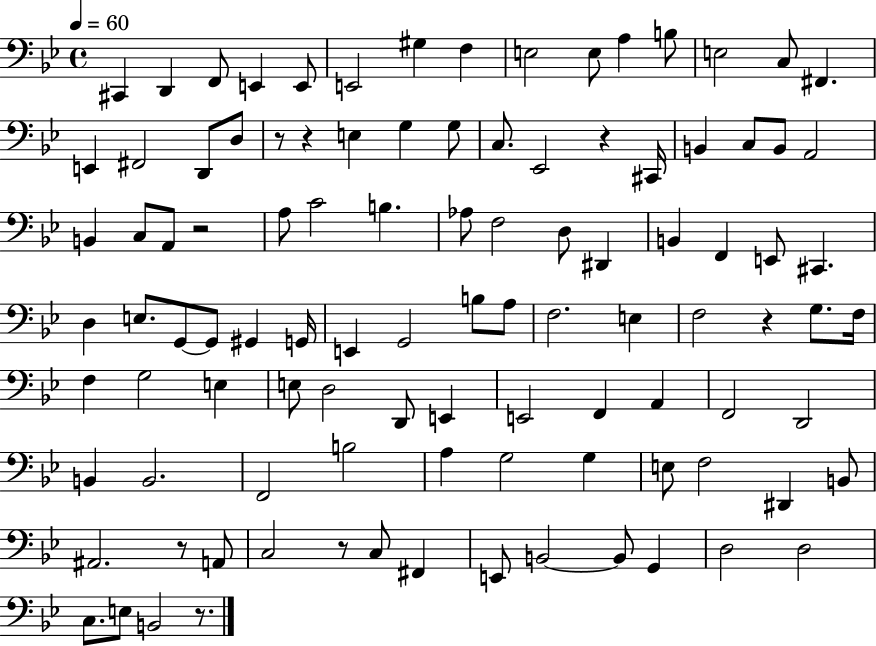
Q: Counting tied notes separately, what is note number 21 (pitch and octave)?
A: G3